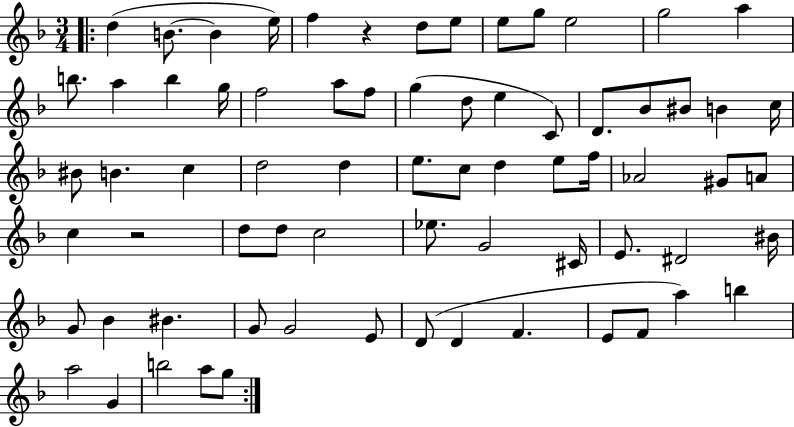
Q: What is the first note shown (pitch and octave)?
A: D5